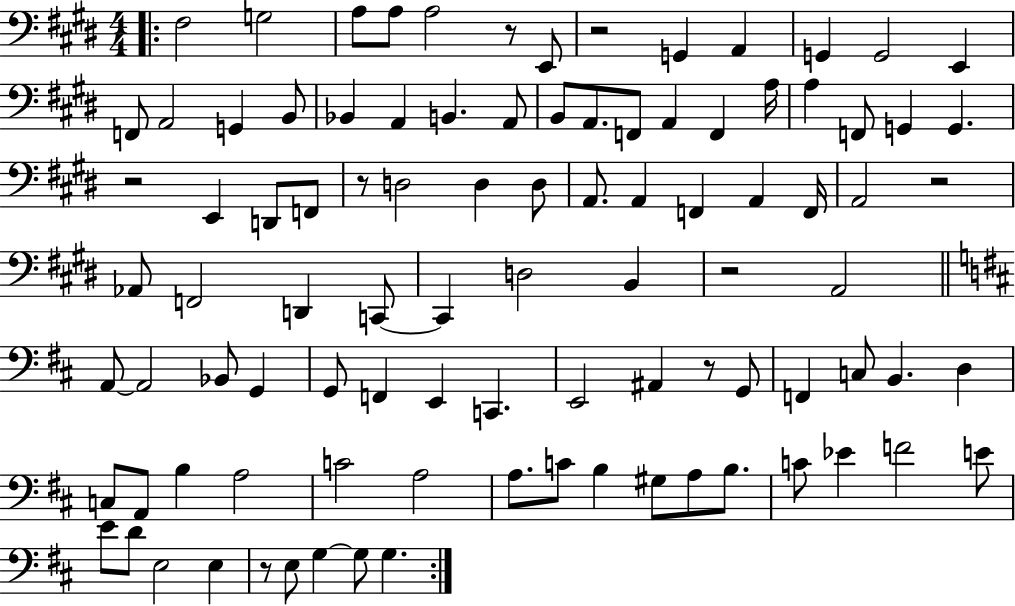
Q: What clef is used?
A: bass